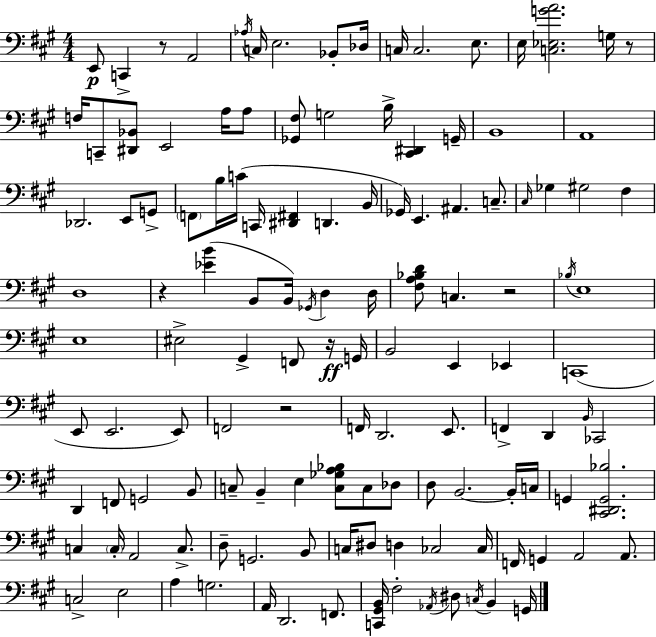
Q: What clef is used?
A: bass